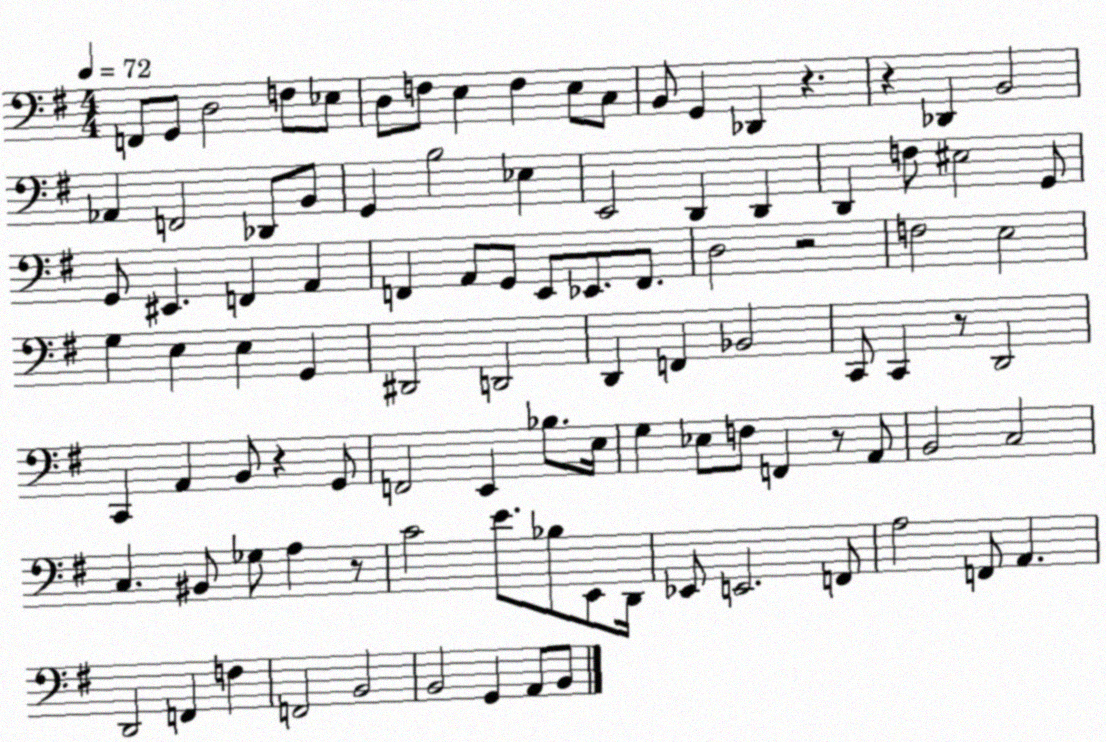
X:1
T:
M:4/4
L:1/8
Q:1/4=72
K:G clef=bass
=F,, G,, D,4 =F, _E, | D, =F, E,2 =F,2 E, C, | B,, G,,2 _D,,2 z3 | z2 _D,,2 B,,4 |
_A,,2 =F,,4 _D,, B,, | G,,2 B,4 _E,2 | E,,4 D,,2 D,,2 | D,,2 =F, ^E,4 G,, |
G,, ^E,,3 =F,,2 A,,2 | =F,,2 A,, G,, E,, _E,,3/2 =F,,3/2 | D,4 z4 | =F,4 E,4 |
G,2 E,2 E,2 G,,2 | ^D,,4 =D,,4 | D,,2 =F,,2 _B,,4 | C,, C,,2 z D,,4 |
C,,2 A,,2 B,, z2 G,, | =F,,4 E,,2 _B,3/2 E,/2 | G,2 _E, =F, =F,,2 z A,, | B,,4 C,4 |
C,3 ^B,, _G, A,2 z | C4 E3/2 _B, E,, D,,/2 | _E,, =E,,6 =F,, | A,4 =F,, A,,3 |
D,,4 =F,,2 =F,2 | =F,,4 B,,4 | B,,4 G,,2 A,, B,, |]